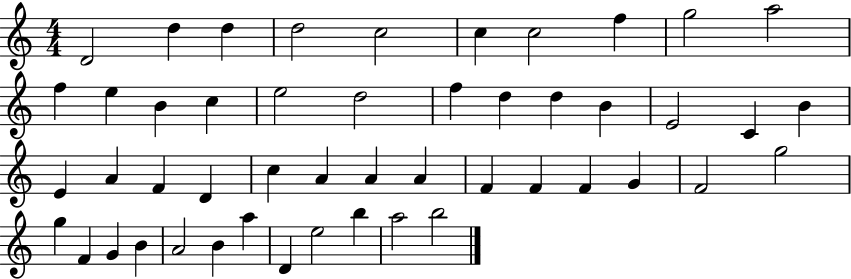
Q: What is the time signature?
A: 4/4